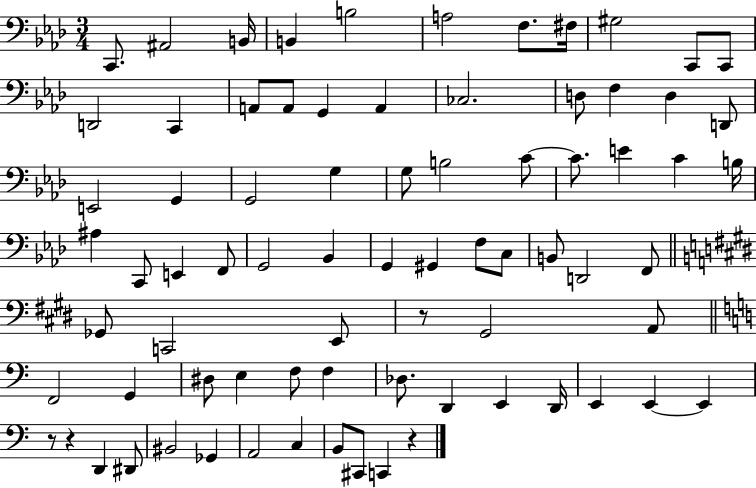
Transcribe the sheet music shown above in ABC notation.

X:1
T:
M:3/4
L:1/8
K:Ab clef=bass
C,,3/2 ^A,,4 =B,,/2 | =B,,2 =B,4 | =A,4 F,3/2 ^F,/2 | ^G,4 C,, C,, |
=D,,4 C,,2 | =A,, =A,, G,,2 =A,,2 | _C,6 | =D, F,2 =D,2 =D,, |
=E,,4 G,,2 | G,,4 G,2 | G, =B,4 C- | C3/2 =E2 C2 =B,/2 |
^A,2 C,, =E,,2 F,, | G,,4 B,,2 | G,,2 ^G,,2 F, C, | =B,, =D,,4 F,, ||
K:E clef=bass
_G,, =C,,4 E,, | z G,,4 A,, ||
K:C clef=bass
F,,4 G,,2 | ^D, E,2 F, F,2 | _D,3/2 =D,,2 E,,2 =D,,/2 | E,,2 E,,2- E,,2 |
z z2 D,,2 ^D,, | ^B,,4 _G,,2 | A,,4 C,2 | B,, ^C,, =C,,2 z2 |]